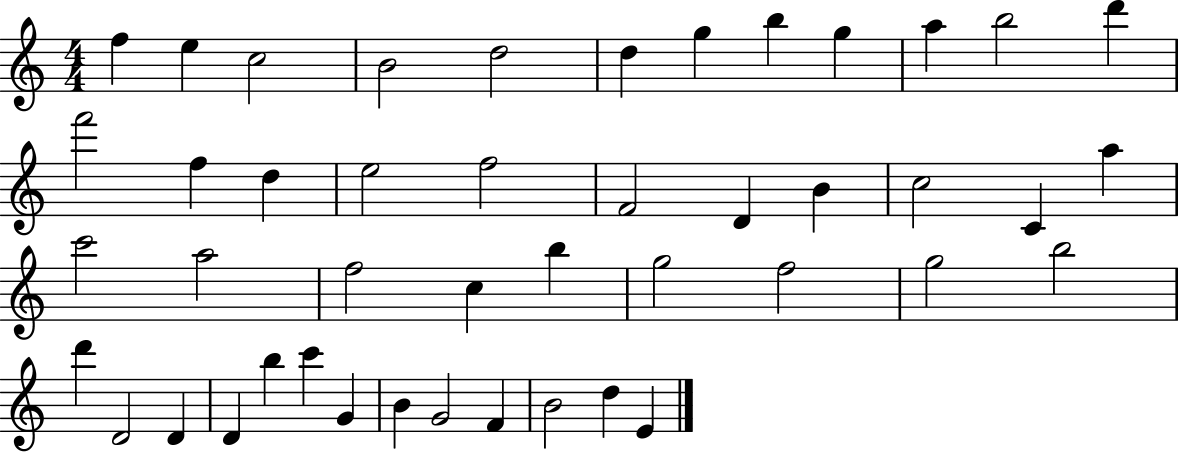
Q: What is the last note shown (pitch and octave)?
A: E4